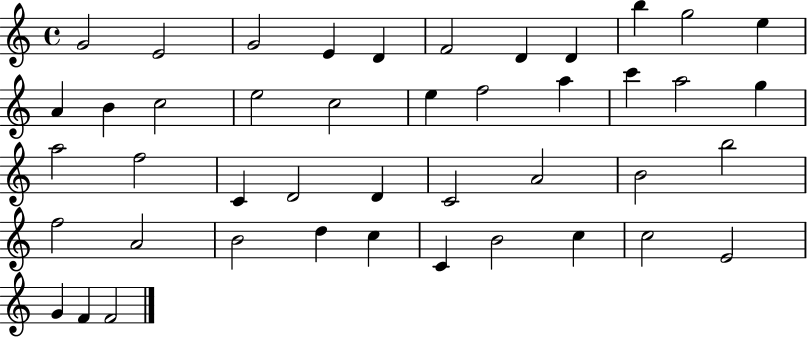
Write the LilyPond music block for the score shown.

{
  \clef treble
  \time 4/4
  \defaultTimeSignature
  \key c \major
  g'2 e'2 | g'2 e'4 d'4 | f'2 d'4 d'4 | b''4 g''2 e''4 | \break a'4 b'4 c''2 | e''2 c''2 | e''4 f''2 a''4 | c'''4 a''2 g''4 | \break a''2 f''2 | c'4 d'2 d'4 | c'2 a'2 | b'2 b''2 | \break f''2 a'2 | b'2 d''4 c''4 | c'4 b'2 c''4 | c''2 e'2 | \break g'4 f'4 f'2 | \bar "|."
}